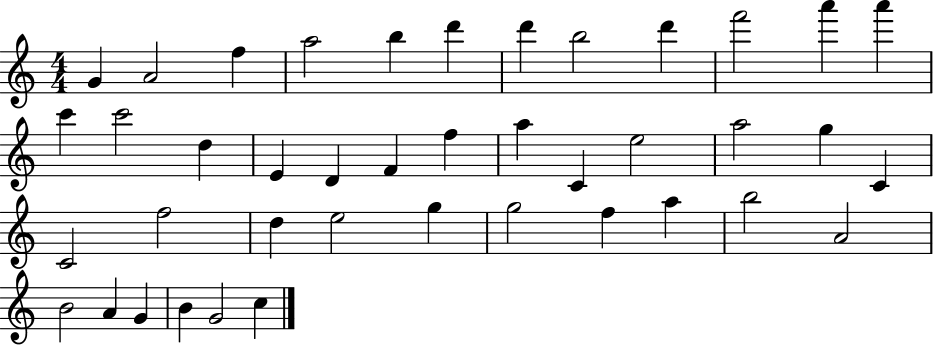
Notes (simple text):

G4/q A4/h F5/q A5/h B5/q D6/q D6/q B5/h D6/q F6/h A6/q A6/q C6/q C6/h D5/q E4/q D4/q F4/q F5/q A5/q C4/q E5/h A5/h G5/q C4/q C4/h F5/h D5/q E5/h G5/q G5/h F5/q A5/q B5/h A4/h B4/h A4/q G4/q B4/q G4/h C5/q